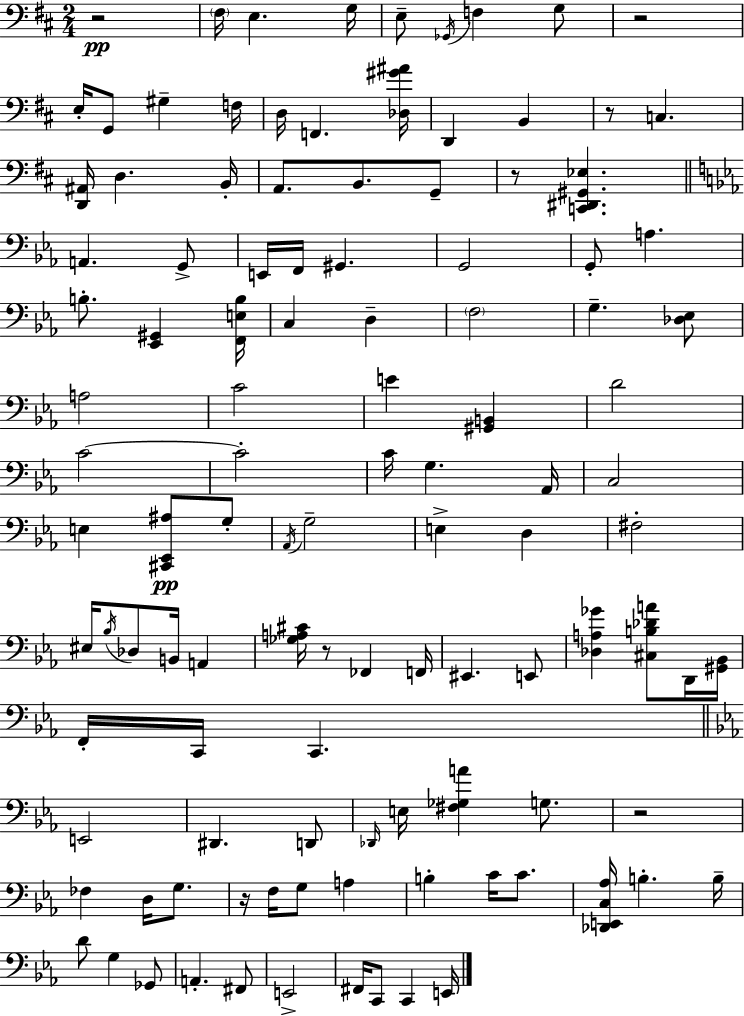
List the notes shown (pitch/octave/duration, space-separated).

R/h F#3/s E3/q. G3/s E3/e {Gb2/s} F3/q G3/e R/h E3/s G2/e G#3/q F3/s D3/s F2/q. [Db3,G#4,A#4]/s D2/q B2/q R/e C3/q. [D2,A#2]/s D3/q. B2/s A2/e. B2/e. G2/e R/e [C2,D#2,G#2,Eb3]/q. A2/q. G2/e E2/s F2/s G#2/q. G2/h G2/e A3/q. B3/e. [Eb2,G#2]/q [F2,E3,B3]/s C3/q D3/q F3/h G3/q. [Db3,Eb3]/e A3/h C4/h E4/q [G#2,B2]/q D4/h C4/h C4/h C4/s G3/q. Ab2/s C3/h E3/q [C#2,Eb2,A#3]/e G3/e {Ab2/s} G3/h E3/q D3/q F#3/h E#3/s {Bb3/s} Db3/e B2/s A2/q [Gb3,A3,C#4]/s R/e Fb2/q F2/s E#2/q. E2/e [Db3,A3,Gb4]/q [C#3,B3,Db4,A4]/e D2/s [G#2,Bb2]/s F2/s C2/s C2/q. E2/h D#2/q. D2/e {Db2/s} E3/s [F#3,Gb3,A4]/q G3/e. R/h Fb3/q D3/s G3/e. R/s F3/s G3/e A3/q B3/q C4/s C4/e. [Db2,E2,C3,Ab3]/s B3/q. B3/s D4/e G3/q Gb2/e A2/q. F#2/e E2/h F#2/s C2/e C2/q E2/s